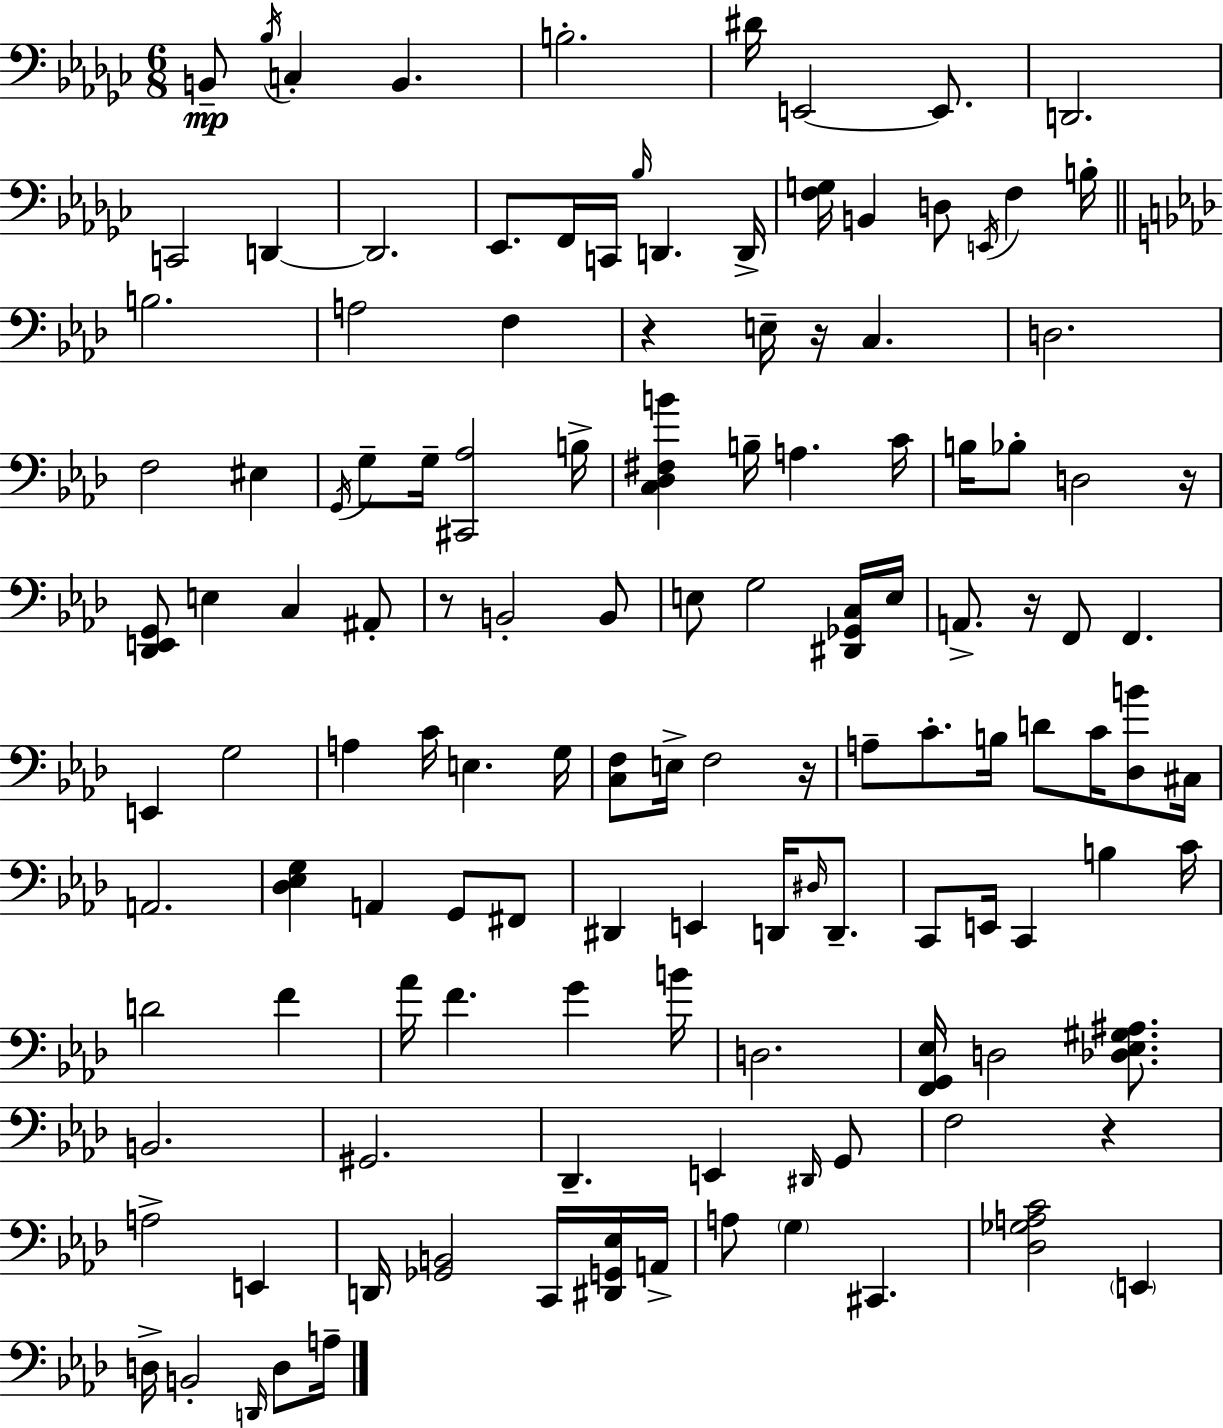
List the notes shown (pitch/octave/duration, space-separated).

B2/e {Bb3/s} C3/q B2/q. B3/h. D#4/s E2/h E2/e. D2/h. C2/h D2/q D2/h. Eb2/e. F2/s C2/s {Bb3/s} D2/q. D2/s [F3,G3]/s B2/q D3/e {E2/s} F3/q B3/s B3/h. A3/h F3/q R/q E3/s R/s C3/q. D3/h. F3/h E#3/q {G2/s} G3/e G3/s [C#2,Ab3]/h B3/s [C3,Db3,F#3,B4]/q B3/s A3/q. C4/s B3/s Bb3/e D3/h R/s [Db2,E2,G2]/e E3/q C3/q A#2/e R/e B2/h B2/e E3/e G3/h [D#2,Gb2,C3]/s E3/s A2/e. R/s F2/e F2/q. E2/q G3/h A3/q C4/s E3/q. G3/s [C3,F3]/e E3/s F3/h R/s A3/e C4/e. B3/s D4/e C4/s [Db3,B4]/e C#3/s A2/h. [Db3,Eb3,G3]/q A2/q G2/e F#2/e D#2/q E2/q D2/s {D#3/s} D2/e. C2/e E2/s C2/q B3/q C4/s D4/h F4/q Ab4/s F4/q. G4/q B4/s D3/h. [F2,G2,Eb3]/s D3/h [Db3,Eb3,G#3,A#3]/e. B2/h. G#2/h. Db2/q. E2/q {D#2/s} G2/e F3/h R/q A3/h E2/q D2/s [Gb2,B2]/h C2/s [D#2,G2,Eb3]/s A2/s A3/e G3/q C#2/q. [Db3,Gb3,A3,C4]/h E2/q D3/s B2/h {D2/s} D3/e A3/s